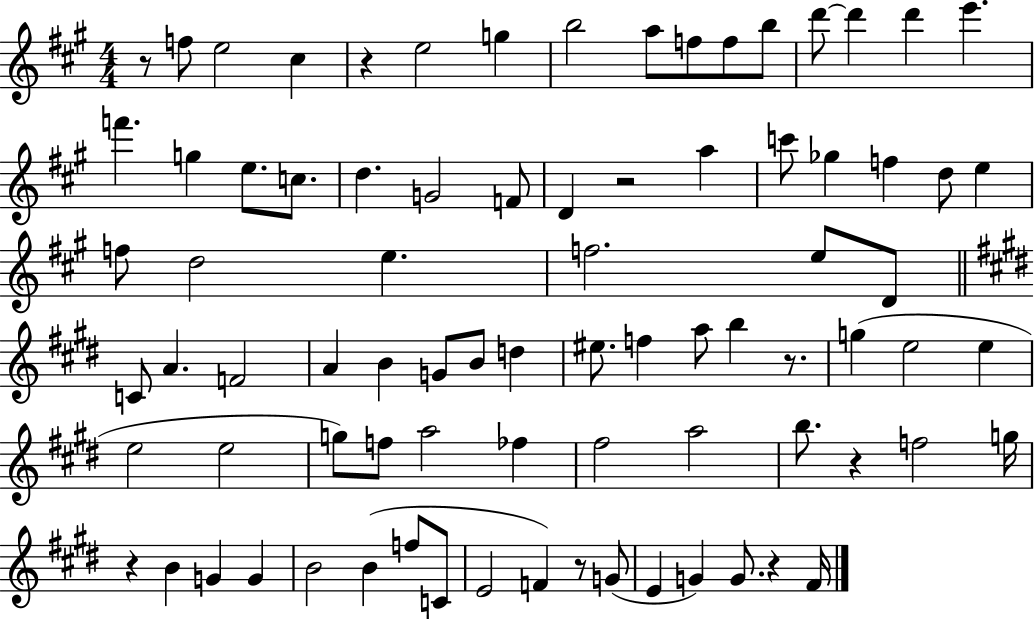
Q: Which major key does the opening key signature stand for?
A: A major